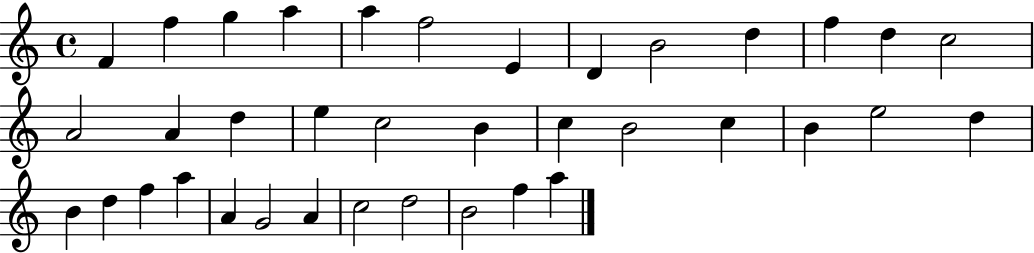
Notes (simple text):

F4/q F5/q G5/q A5/q A5/q F5/h E4/q D4/q B4/h D5/q F5/q D5/q C5/h A4/h A4/q D5/q E5/q C5/h B4/q C5/q B4/h C5/q B4/q E5/h D5/q B4/q D5/q F5/q A5/q A4/q G4/h A4/q C5/h D5/h B4/h F5/q A5/q